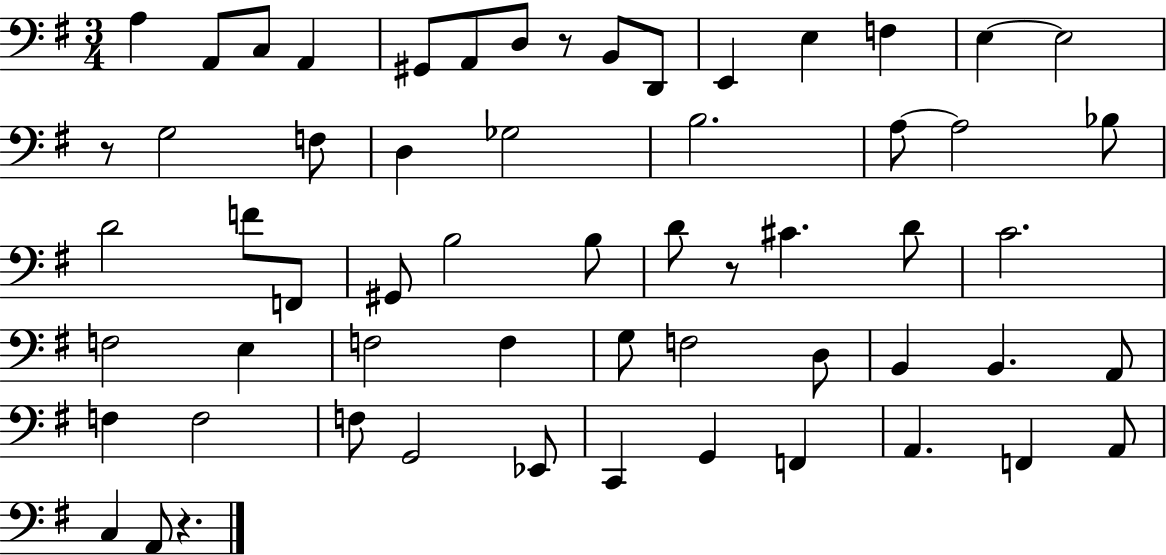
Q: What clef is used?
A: bass